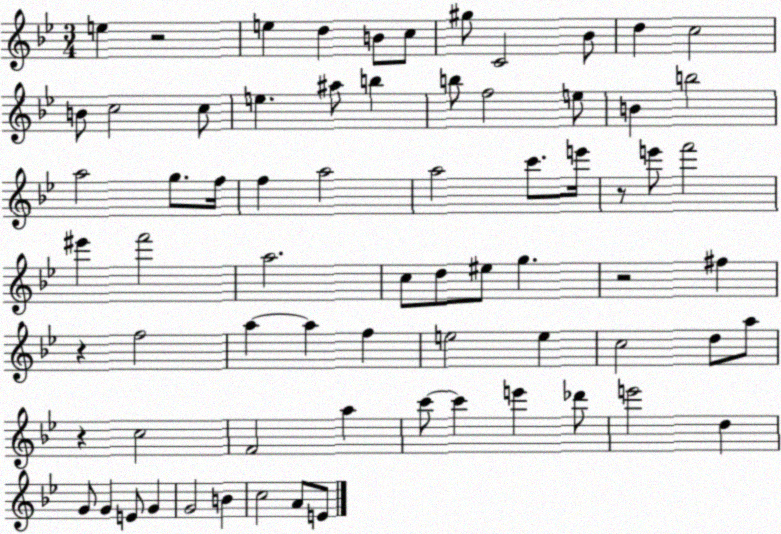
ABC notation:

X:1
T:
M:3/4
L:1/8
K:Bb
=e2 z4 | =e2 d2 =B c | ^g C4 B | d2 c4 |
=B c4 c | =e3 ^a =b2 | =b f4 =e | =B2 =b4 |
a4 g3/2 f/2 | f2 a4 | a4 c'3/2 =e'/2 | z =e' f'4 |
^e'2 f'4 | a6 | c d ^e g3 | z4 ^f2 |
z2 f4 | a2- a2 f2 | =e4 =e2 | c4 d a |
z2 c4 | F4 a2 | c'- c'2 =e'2 _d' | =e'4 d2 |
G G2 =E G2 | G4 =B2 | c4 A =E |]